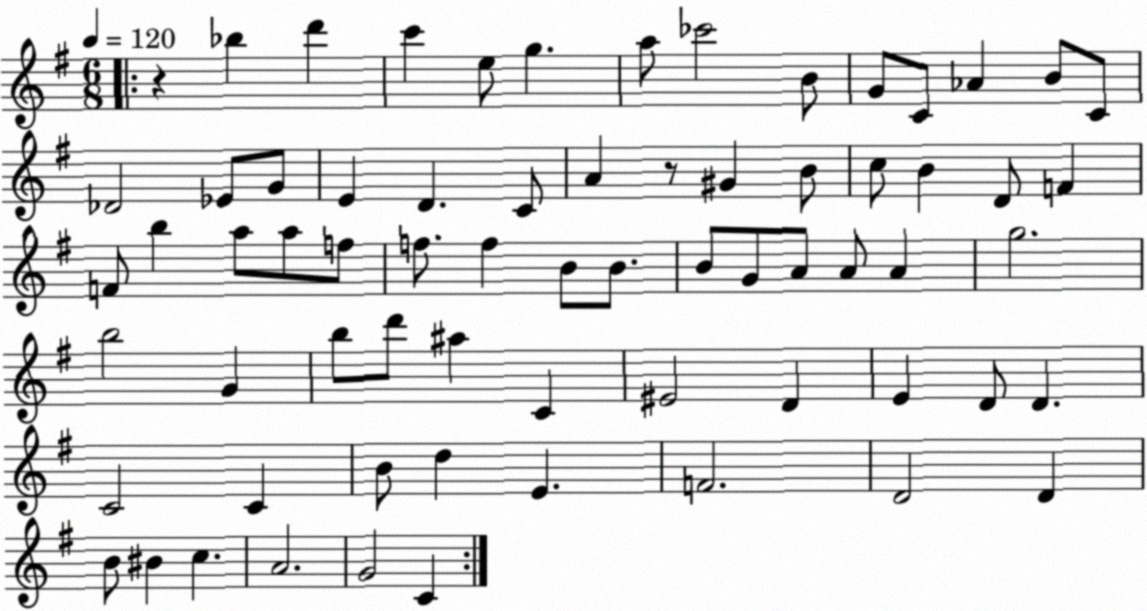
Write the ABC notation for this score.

X:1
T:
M:6/8
L:1/8
Q:1/4=120
K:G
|: z2 _b2 d'2 | c'2 e g3 | a _c'4 B | G C _A2 B C |
_D4 _E G | E2 D3 C | A2 z ^G2 B | c B2 D =F2 |
=F b2 a a =f | =f3/2 =f2 B B3/2 | B G A A A2 | g6 |
b4 G2 | b d' ^a2 C2 | ^E4 D2 | E2 D D3 |
C4 C2 | B d2 E3 | =F6 | D4 D2 |
B ^B2 c3 | A6 | G4 C2 :|